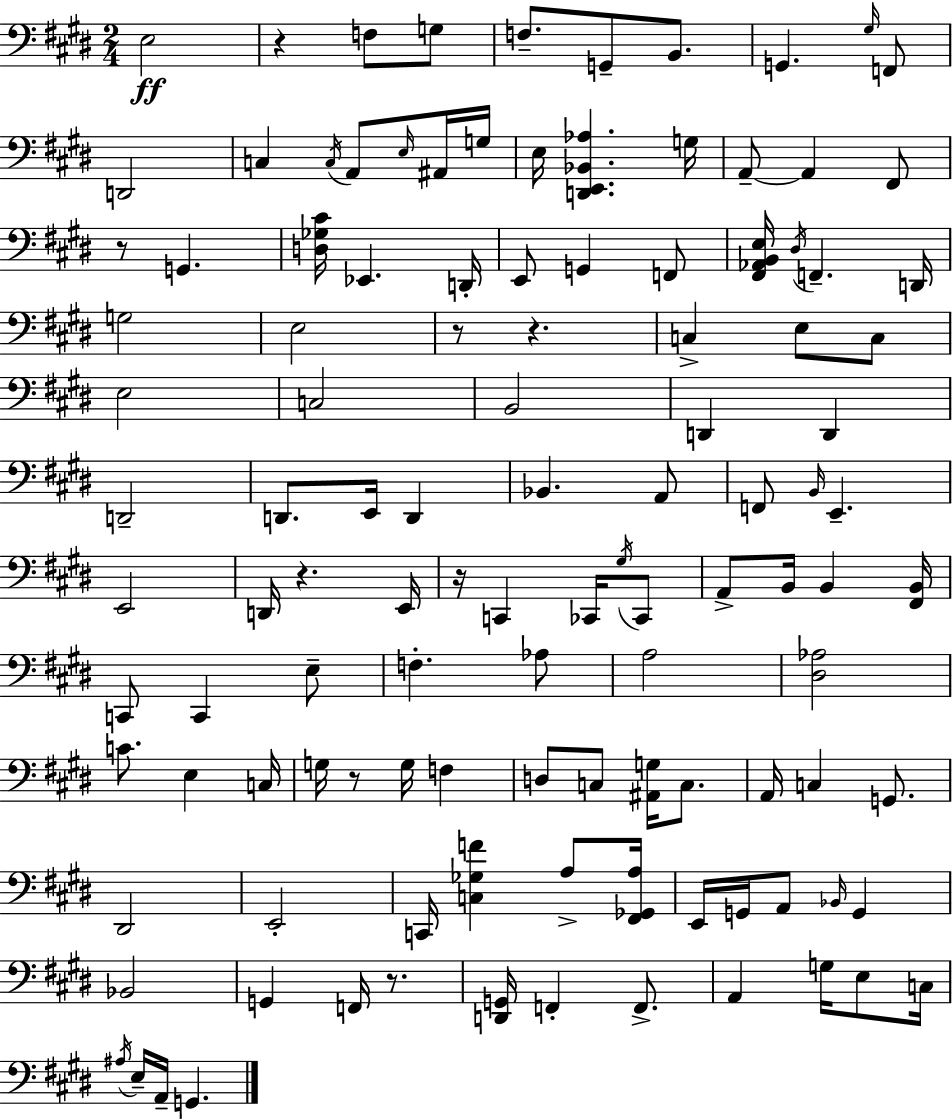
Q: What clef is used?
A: bass